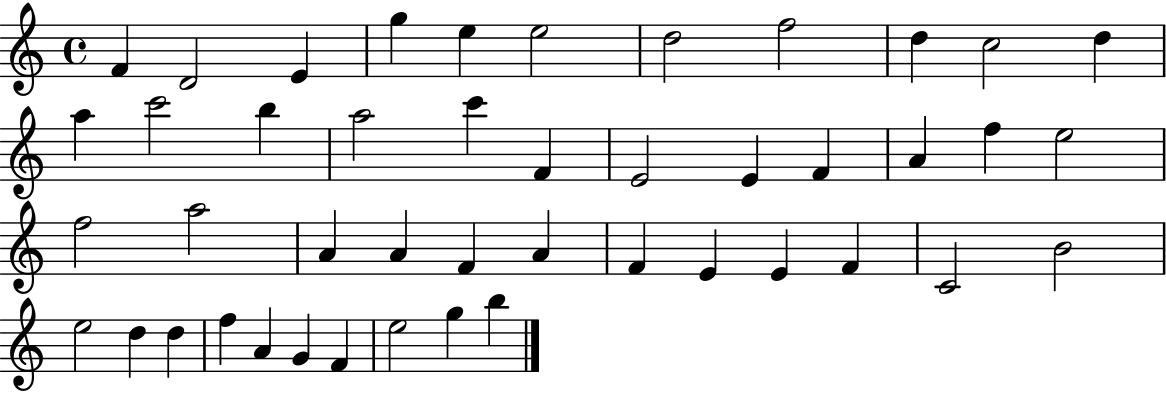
{
  \clef treble
  \time 4/4
  \defaultTimeSignature
  \key c \major
  f'4 d'2 e'4 | g''4 e''4 e''2 | d''2 f''2 | d''4 c''2 d''4 | \break a''4 c'''2 b''4 | a''2 c'''4 f'4 | e'2 e'4 f'4 | a'4 f''4 e''2 | \break f''2 a''2 | a'4 a'4 f'4 a'4 | f'4 e'4 e'4 f'4 | c'2 b'2 | \break e''2 d''4 d''4 | f''4 a'4 g'4 f'4 | e''2 g''4 b''4 | \bar "|."
}